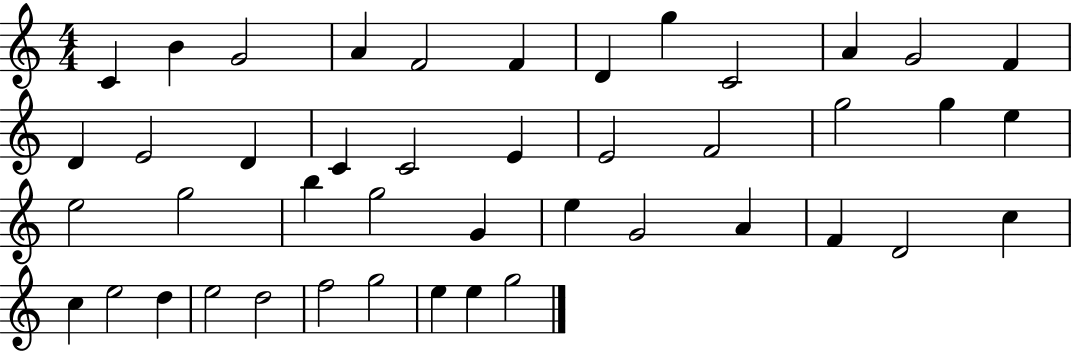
C4/q B4/q G4/h A4/q F4/h F4/q D4/q G5/q C4/h A4/q G4/h F4/q D4/q E4/h D4/q C4/q C4/h E4/q E4/h F4/h G5/h G5/q E5/q E5/h G5/h B5/q G5/h G4/q E5/q G4/h A4/q F4/q D4/h C5/q C5/q E5/h D5/q E5/h D5/h F5/h G5/h E5/q E5/q G5/h